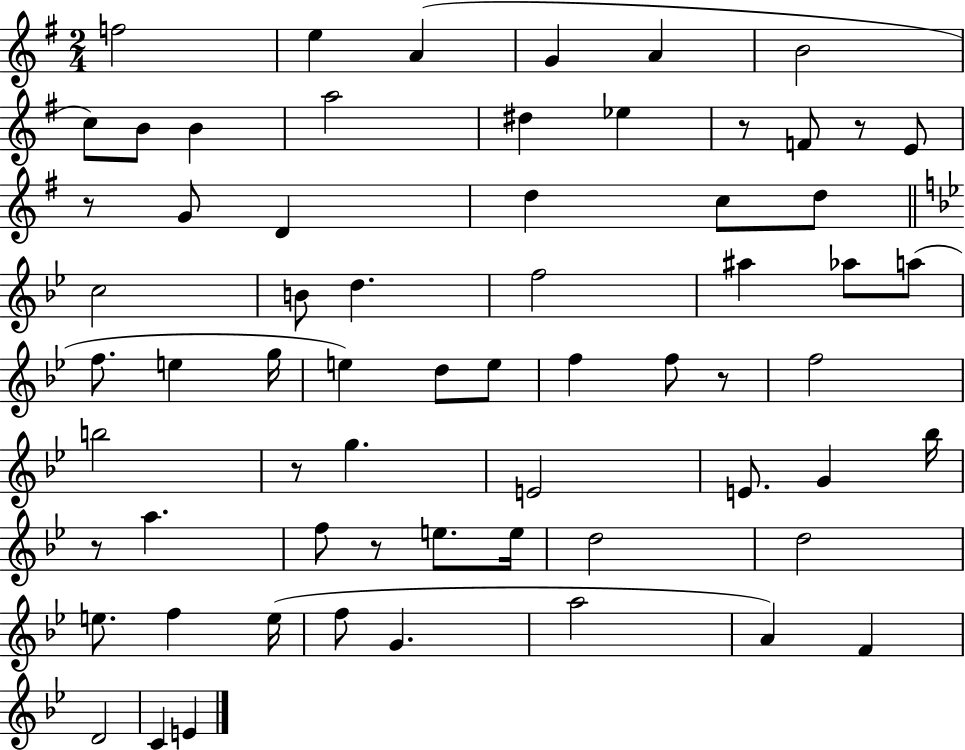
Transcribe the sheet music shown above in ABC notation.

X:1
T:
M:2/4
L:1/8
K:G
=f4 | e2 (A2 | G2 A2 | B4 |
c) B B2 | a4 | ^d2 _e2 | z =F z E |
z G D2 | d2 c d ||
K:Bb
c4 | =B d3 | f4 | ^a2 _a (=a |
f3/2 =e2 g/2 | =e2) d =e | f2 f z | f4 |
=b4 | z g3 | =E4 | =E3/2 G2 b/2 |
z a3 | f z =e3/2 =e/2 | d4 | d4 |
=e3/2 f2 (=e/2 | f G3 | a4 | A2) F2 |
D4 | C2 =E2 |]